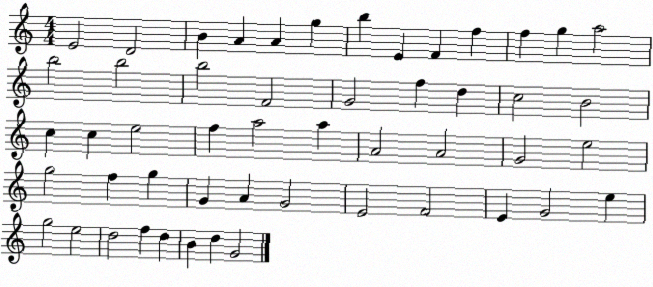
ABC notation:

X:1
T:
M:4/4
L:1/8
K:C
E4 D4 | B2 A2 A2 g2 | b2 E2 F2 f2 | f2 g2 a4 |
b4 b4 | b4 F4 | G4 f2 d2 | c4 B4 |
c2 c2 e4 | f2 a4 a2 | A4 A4 | G4 e4 |
g4 f2 g2 | G2 A2 G4 | E4 F4 | E2 G4 e2 |
g4 e4 | d4 f2 d2 | B2 d2 G4 |]